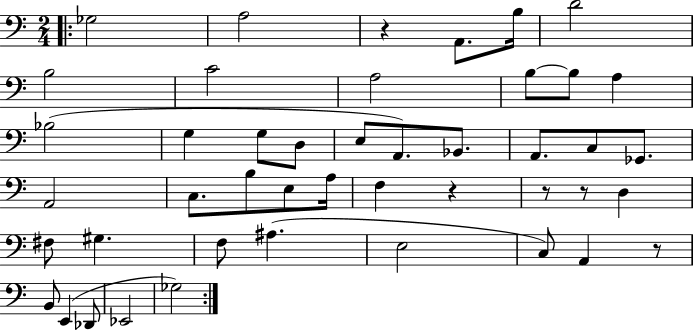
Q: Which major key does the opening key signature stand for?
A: C major